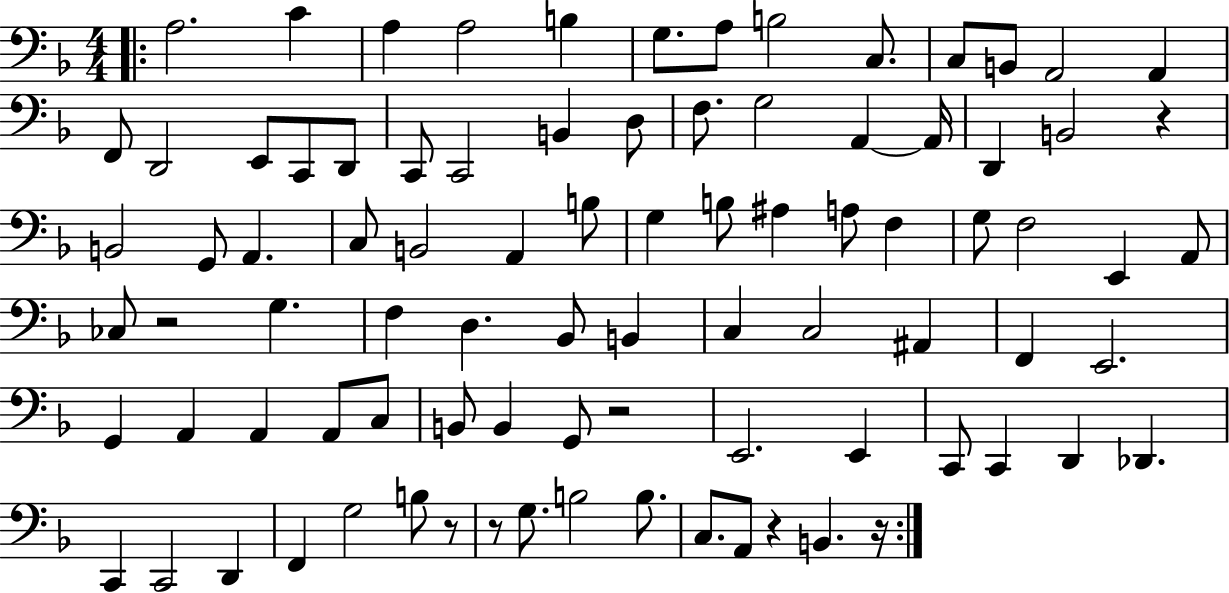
{
  \clef bass
  \numericTimeSignature
  \time 4/4
  \key f \major
  \repeat volta 2 { \bar ".|:" a2. c'4 | a4 a2 b4 | g8. a8 b2 c8. | c8 b,8 a,2 a,4 | \break f,8 d,2 e,8 c,8 d,8 | c,8 c,2 b,4 d8 | f8. g2 a,4~ a,16 | d,4 b,2 r4 | \break b,2 g,8 a,4. | c8 b,2 a,4 b8 | g4 b8 ais4 a8 f4 | g8 f2 e,4 a,8 | \break ces8 r2 g4. | f4 d4. bes,8 b,4 | c4 c2 ais,4 | f,4 e,2. | \break g,4 a,4 a,4 a,8 c8 | b,8 b,4 g,8 r2 | e,2. e,4 | c,8 c,4 d,4 des,4. | \break c,4 c,2 d,4 | f,4 g2 b8 r8 | r8 g8. b2 b8. | c8. a,8 r4 b,4. r16 | \break }
}